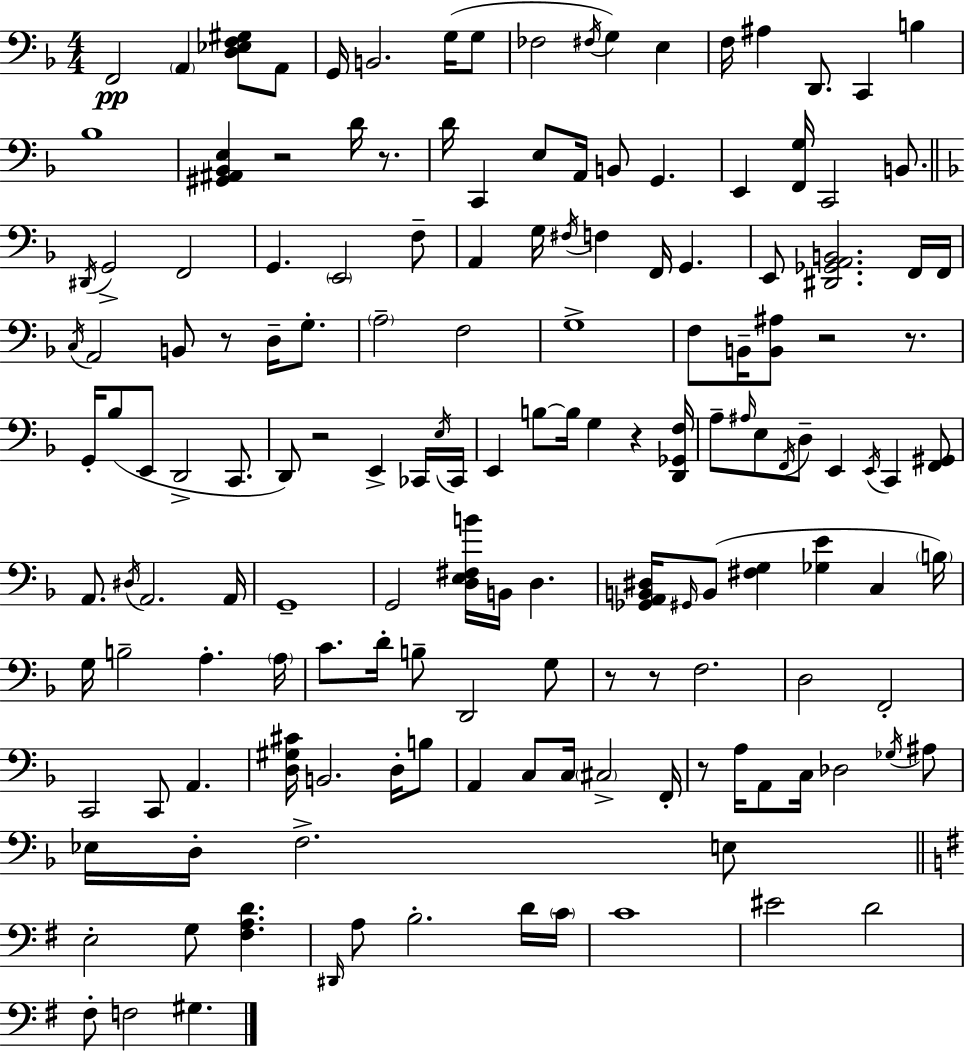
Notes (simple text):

F2/h A2/q [D3,Eb3,F3,G#3]/e A2/e G2/s B2/h. G3/s G3/e Fb3/h {F#3/s} G3/q E3/q F3/s A#3/q D2/e. C2/q B3/q Bb3/w [G#2,A#2,Bb2,E3]/q R/h D4/s R/e. D4/s C2/q E3/e A2/s B2/e G2/q. E2/q [F2,G3]/s C2/h B2/e. {D#2/s} G2/h F2/h G2/q. E2/h F3/e A2/q G3/s {F#3/s} F3/q F2/s G2/q. E2/e [D#2,Gb2,A2,B2]/h. F2/s F2/s {C3/s} A2/h B2/e R/e D3/s G3/e. A3/h F3/h G3/w F3/e B2/s [B2,A#3]/e R/h R/e. G2/s Bb3/e E2/e D2/h C2/e. D2/e R/h E2/q Cb2/s {E3/s} Cb2/s E2/q B3/e B3/s G3/q R/q [D2,Gb2,F3]/s A3/e {A#3/s} E3/e {F2/s} D3/e E2/q {E2/s} C2/q [F2,G#2]/e A2/e. {D#3/s} A2/h. A2/s G2/w G2/h [D3,E3,F#3,B4]/s B2/s D3/q. [Gb2,A2,B2,D#3]/s {G#2/s} B2/e [F#3,G3]/q [Gb3,E4]/q C3/q B3/s G3/s B3/h A3/q. A3/s C4/e. D4/s B3/e D2/h G3/e R/e R/e F3/h. D3/h F2/h C2/h C2/e A2/q. [D3,G#3,C#4]/s B2/h. D3/s B3/e A2/q C3/e C3/s C#3/h F2/s R/e A3/s A2/e C3/s Db3/h {Gb3/s} A#3/e Eb3/s D3/s F3/h. E3/e E3/h G3/e [F#3,A3,D4]/q. {D#2/s} A3/e B3/h. D4/s C4/s C4/w E#4/h D4/h F#3/e F3/h G#3/q.